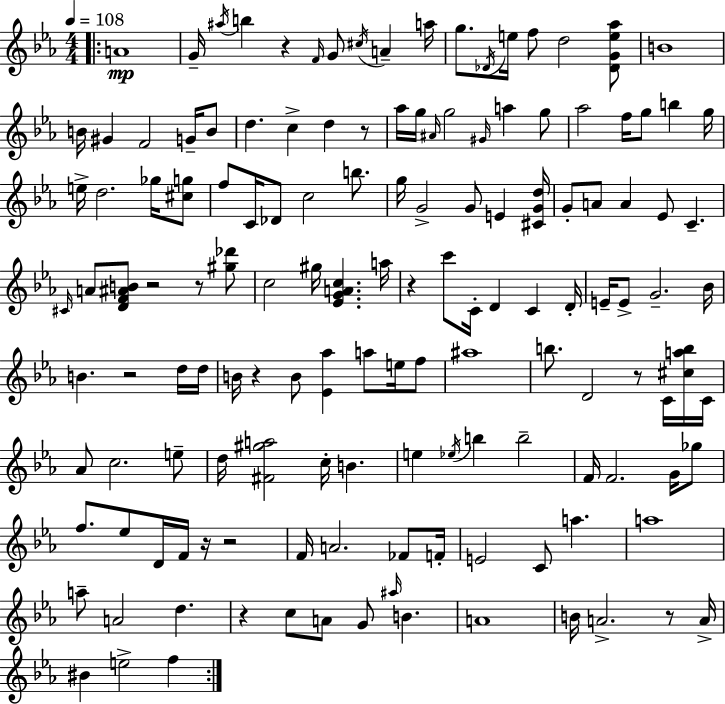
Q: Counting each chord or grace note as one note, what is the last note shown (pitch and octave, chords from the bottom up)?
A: F5